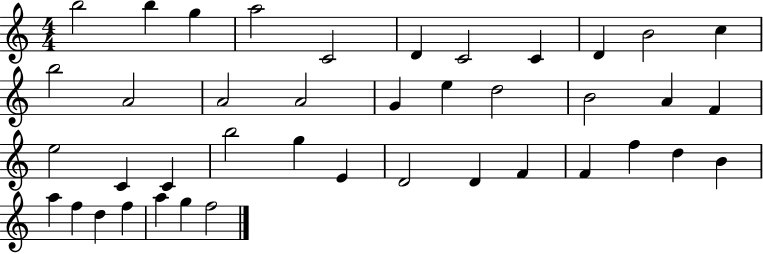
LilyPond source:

{
  \clef treble
  \numericTimeSignature
  \time 4/4
  \key c \major
  b''2 b''4 g''4 | a''2 c'2 | d'4 c'2 c'4 | d'4 b'2 c''4 | \break b''2 a'2 | a'2 a'2 | g'4 e''4 d''2 | b'2 a'4 f'4 | \break e''2 c'4 c'4 | b''2 g''4 e'4 | d'2 d'4 f'4 | f'4 f''4 d''4 b'4 | \break a''4 f''4 d''4 f''4 | a''4 g''4 f''2 | \bar "|."
}